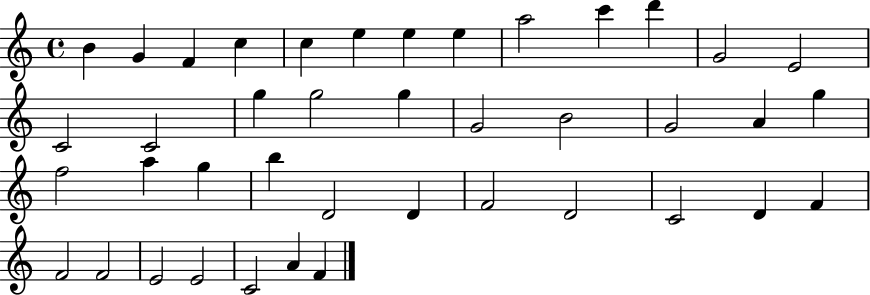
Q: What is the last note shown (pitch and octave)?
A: F4